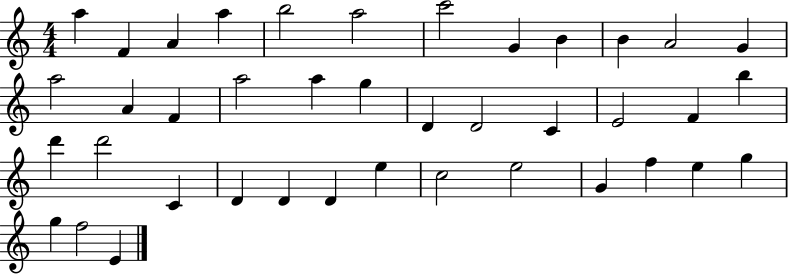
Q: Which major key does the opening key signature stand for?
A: C major